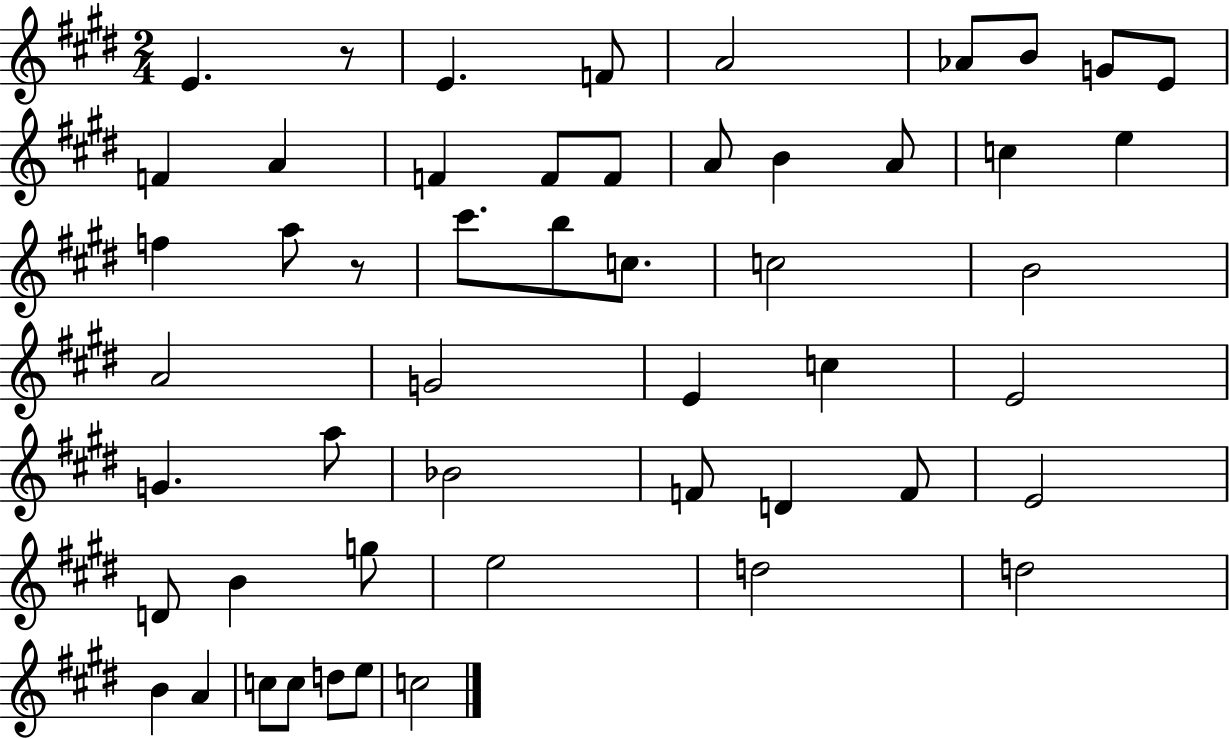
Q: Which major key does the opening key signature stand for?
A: E major